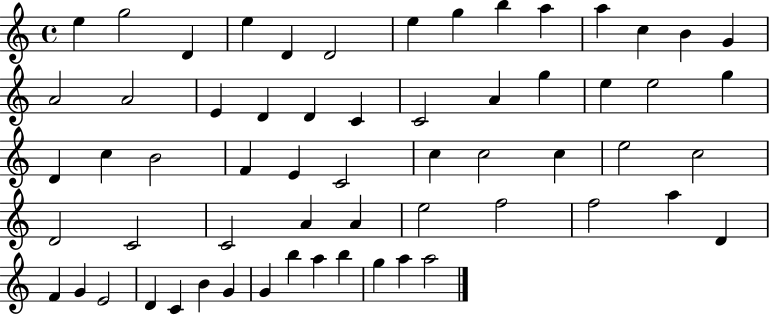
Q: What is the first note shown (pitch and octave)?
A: E5